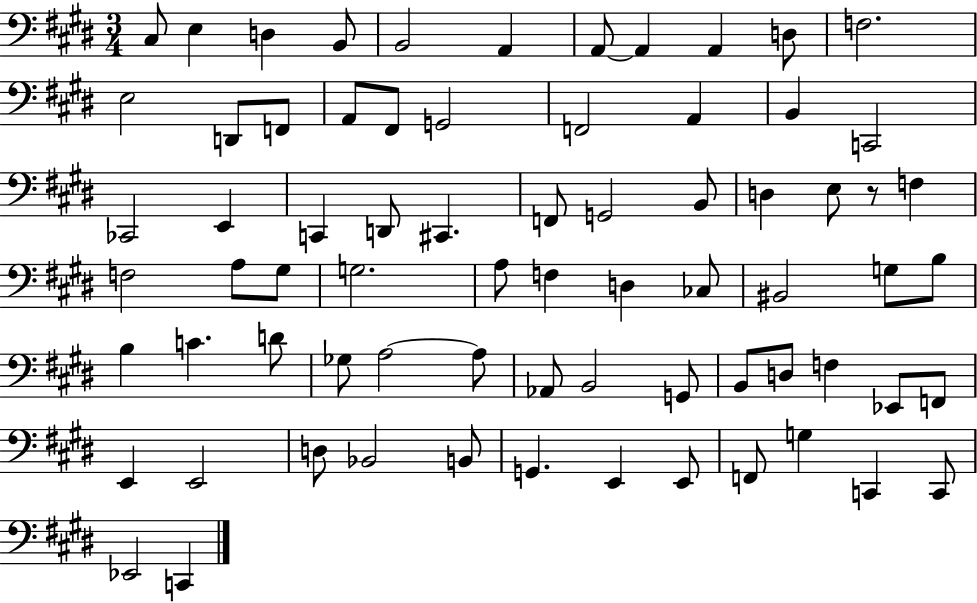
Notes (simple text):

C#3/e E3/q D3/q B2/e B2/h A2/q A2/e A2/q A2/q D3/e F3/h. E3/h D2/e F2/e A2/e F#2/e G2/h F2/h A2/q B2/q C2/h Cb2/h E2/q C2/q D2/e C#2/q. F2/e G2/h B2/e D3/q E3/e R/e F3/q F3/h A3/e G#3/e G3/h. A3/e F3/q D3/q Cb3/e B#2/h G3/e B3/e B3/q C4/q. D4/e Gb3/e A3/h A3/e Ab2/e B2/h G2/e B2/e D3/e F3/q Eb2/e F2/e E2/q E2/h D3/e Bb2/h B2/e G2/q. E2/q E2/e F2/e G3/q C2/q C2/e Eb2/h C2/q